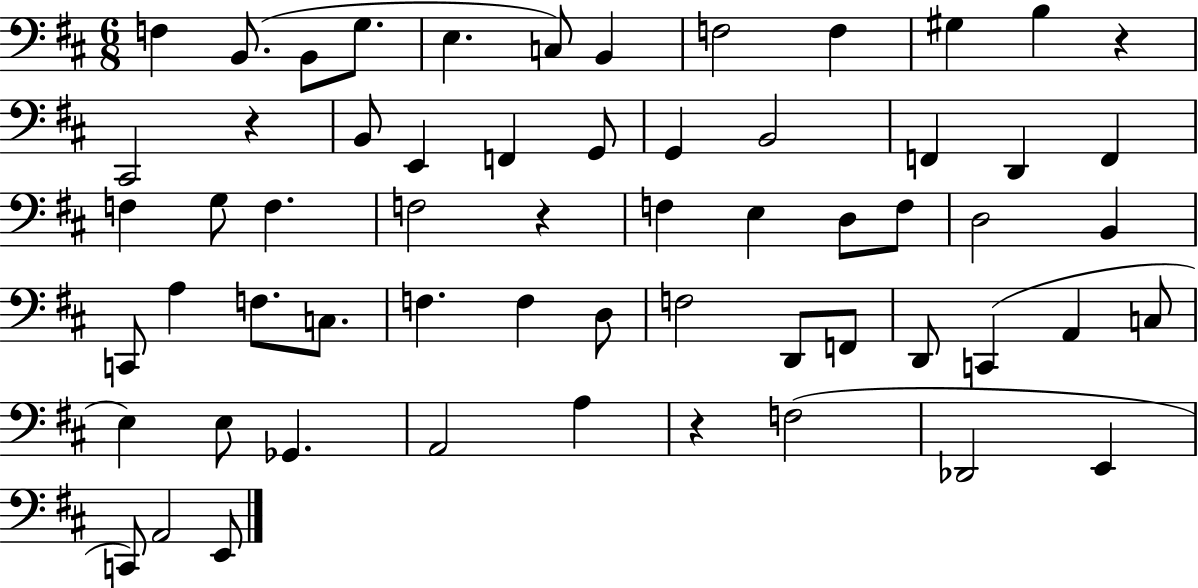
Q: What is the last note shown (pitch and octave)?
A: E2